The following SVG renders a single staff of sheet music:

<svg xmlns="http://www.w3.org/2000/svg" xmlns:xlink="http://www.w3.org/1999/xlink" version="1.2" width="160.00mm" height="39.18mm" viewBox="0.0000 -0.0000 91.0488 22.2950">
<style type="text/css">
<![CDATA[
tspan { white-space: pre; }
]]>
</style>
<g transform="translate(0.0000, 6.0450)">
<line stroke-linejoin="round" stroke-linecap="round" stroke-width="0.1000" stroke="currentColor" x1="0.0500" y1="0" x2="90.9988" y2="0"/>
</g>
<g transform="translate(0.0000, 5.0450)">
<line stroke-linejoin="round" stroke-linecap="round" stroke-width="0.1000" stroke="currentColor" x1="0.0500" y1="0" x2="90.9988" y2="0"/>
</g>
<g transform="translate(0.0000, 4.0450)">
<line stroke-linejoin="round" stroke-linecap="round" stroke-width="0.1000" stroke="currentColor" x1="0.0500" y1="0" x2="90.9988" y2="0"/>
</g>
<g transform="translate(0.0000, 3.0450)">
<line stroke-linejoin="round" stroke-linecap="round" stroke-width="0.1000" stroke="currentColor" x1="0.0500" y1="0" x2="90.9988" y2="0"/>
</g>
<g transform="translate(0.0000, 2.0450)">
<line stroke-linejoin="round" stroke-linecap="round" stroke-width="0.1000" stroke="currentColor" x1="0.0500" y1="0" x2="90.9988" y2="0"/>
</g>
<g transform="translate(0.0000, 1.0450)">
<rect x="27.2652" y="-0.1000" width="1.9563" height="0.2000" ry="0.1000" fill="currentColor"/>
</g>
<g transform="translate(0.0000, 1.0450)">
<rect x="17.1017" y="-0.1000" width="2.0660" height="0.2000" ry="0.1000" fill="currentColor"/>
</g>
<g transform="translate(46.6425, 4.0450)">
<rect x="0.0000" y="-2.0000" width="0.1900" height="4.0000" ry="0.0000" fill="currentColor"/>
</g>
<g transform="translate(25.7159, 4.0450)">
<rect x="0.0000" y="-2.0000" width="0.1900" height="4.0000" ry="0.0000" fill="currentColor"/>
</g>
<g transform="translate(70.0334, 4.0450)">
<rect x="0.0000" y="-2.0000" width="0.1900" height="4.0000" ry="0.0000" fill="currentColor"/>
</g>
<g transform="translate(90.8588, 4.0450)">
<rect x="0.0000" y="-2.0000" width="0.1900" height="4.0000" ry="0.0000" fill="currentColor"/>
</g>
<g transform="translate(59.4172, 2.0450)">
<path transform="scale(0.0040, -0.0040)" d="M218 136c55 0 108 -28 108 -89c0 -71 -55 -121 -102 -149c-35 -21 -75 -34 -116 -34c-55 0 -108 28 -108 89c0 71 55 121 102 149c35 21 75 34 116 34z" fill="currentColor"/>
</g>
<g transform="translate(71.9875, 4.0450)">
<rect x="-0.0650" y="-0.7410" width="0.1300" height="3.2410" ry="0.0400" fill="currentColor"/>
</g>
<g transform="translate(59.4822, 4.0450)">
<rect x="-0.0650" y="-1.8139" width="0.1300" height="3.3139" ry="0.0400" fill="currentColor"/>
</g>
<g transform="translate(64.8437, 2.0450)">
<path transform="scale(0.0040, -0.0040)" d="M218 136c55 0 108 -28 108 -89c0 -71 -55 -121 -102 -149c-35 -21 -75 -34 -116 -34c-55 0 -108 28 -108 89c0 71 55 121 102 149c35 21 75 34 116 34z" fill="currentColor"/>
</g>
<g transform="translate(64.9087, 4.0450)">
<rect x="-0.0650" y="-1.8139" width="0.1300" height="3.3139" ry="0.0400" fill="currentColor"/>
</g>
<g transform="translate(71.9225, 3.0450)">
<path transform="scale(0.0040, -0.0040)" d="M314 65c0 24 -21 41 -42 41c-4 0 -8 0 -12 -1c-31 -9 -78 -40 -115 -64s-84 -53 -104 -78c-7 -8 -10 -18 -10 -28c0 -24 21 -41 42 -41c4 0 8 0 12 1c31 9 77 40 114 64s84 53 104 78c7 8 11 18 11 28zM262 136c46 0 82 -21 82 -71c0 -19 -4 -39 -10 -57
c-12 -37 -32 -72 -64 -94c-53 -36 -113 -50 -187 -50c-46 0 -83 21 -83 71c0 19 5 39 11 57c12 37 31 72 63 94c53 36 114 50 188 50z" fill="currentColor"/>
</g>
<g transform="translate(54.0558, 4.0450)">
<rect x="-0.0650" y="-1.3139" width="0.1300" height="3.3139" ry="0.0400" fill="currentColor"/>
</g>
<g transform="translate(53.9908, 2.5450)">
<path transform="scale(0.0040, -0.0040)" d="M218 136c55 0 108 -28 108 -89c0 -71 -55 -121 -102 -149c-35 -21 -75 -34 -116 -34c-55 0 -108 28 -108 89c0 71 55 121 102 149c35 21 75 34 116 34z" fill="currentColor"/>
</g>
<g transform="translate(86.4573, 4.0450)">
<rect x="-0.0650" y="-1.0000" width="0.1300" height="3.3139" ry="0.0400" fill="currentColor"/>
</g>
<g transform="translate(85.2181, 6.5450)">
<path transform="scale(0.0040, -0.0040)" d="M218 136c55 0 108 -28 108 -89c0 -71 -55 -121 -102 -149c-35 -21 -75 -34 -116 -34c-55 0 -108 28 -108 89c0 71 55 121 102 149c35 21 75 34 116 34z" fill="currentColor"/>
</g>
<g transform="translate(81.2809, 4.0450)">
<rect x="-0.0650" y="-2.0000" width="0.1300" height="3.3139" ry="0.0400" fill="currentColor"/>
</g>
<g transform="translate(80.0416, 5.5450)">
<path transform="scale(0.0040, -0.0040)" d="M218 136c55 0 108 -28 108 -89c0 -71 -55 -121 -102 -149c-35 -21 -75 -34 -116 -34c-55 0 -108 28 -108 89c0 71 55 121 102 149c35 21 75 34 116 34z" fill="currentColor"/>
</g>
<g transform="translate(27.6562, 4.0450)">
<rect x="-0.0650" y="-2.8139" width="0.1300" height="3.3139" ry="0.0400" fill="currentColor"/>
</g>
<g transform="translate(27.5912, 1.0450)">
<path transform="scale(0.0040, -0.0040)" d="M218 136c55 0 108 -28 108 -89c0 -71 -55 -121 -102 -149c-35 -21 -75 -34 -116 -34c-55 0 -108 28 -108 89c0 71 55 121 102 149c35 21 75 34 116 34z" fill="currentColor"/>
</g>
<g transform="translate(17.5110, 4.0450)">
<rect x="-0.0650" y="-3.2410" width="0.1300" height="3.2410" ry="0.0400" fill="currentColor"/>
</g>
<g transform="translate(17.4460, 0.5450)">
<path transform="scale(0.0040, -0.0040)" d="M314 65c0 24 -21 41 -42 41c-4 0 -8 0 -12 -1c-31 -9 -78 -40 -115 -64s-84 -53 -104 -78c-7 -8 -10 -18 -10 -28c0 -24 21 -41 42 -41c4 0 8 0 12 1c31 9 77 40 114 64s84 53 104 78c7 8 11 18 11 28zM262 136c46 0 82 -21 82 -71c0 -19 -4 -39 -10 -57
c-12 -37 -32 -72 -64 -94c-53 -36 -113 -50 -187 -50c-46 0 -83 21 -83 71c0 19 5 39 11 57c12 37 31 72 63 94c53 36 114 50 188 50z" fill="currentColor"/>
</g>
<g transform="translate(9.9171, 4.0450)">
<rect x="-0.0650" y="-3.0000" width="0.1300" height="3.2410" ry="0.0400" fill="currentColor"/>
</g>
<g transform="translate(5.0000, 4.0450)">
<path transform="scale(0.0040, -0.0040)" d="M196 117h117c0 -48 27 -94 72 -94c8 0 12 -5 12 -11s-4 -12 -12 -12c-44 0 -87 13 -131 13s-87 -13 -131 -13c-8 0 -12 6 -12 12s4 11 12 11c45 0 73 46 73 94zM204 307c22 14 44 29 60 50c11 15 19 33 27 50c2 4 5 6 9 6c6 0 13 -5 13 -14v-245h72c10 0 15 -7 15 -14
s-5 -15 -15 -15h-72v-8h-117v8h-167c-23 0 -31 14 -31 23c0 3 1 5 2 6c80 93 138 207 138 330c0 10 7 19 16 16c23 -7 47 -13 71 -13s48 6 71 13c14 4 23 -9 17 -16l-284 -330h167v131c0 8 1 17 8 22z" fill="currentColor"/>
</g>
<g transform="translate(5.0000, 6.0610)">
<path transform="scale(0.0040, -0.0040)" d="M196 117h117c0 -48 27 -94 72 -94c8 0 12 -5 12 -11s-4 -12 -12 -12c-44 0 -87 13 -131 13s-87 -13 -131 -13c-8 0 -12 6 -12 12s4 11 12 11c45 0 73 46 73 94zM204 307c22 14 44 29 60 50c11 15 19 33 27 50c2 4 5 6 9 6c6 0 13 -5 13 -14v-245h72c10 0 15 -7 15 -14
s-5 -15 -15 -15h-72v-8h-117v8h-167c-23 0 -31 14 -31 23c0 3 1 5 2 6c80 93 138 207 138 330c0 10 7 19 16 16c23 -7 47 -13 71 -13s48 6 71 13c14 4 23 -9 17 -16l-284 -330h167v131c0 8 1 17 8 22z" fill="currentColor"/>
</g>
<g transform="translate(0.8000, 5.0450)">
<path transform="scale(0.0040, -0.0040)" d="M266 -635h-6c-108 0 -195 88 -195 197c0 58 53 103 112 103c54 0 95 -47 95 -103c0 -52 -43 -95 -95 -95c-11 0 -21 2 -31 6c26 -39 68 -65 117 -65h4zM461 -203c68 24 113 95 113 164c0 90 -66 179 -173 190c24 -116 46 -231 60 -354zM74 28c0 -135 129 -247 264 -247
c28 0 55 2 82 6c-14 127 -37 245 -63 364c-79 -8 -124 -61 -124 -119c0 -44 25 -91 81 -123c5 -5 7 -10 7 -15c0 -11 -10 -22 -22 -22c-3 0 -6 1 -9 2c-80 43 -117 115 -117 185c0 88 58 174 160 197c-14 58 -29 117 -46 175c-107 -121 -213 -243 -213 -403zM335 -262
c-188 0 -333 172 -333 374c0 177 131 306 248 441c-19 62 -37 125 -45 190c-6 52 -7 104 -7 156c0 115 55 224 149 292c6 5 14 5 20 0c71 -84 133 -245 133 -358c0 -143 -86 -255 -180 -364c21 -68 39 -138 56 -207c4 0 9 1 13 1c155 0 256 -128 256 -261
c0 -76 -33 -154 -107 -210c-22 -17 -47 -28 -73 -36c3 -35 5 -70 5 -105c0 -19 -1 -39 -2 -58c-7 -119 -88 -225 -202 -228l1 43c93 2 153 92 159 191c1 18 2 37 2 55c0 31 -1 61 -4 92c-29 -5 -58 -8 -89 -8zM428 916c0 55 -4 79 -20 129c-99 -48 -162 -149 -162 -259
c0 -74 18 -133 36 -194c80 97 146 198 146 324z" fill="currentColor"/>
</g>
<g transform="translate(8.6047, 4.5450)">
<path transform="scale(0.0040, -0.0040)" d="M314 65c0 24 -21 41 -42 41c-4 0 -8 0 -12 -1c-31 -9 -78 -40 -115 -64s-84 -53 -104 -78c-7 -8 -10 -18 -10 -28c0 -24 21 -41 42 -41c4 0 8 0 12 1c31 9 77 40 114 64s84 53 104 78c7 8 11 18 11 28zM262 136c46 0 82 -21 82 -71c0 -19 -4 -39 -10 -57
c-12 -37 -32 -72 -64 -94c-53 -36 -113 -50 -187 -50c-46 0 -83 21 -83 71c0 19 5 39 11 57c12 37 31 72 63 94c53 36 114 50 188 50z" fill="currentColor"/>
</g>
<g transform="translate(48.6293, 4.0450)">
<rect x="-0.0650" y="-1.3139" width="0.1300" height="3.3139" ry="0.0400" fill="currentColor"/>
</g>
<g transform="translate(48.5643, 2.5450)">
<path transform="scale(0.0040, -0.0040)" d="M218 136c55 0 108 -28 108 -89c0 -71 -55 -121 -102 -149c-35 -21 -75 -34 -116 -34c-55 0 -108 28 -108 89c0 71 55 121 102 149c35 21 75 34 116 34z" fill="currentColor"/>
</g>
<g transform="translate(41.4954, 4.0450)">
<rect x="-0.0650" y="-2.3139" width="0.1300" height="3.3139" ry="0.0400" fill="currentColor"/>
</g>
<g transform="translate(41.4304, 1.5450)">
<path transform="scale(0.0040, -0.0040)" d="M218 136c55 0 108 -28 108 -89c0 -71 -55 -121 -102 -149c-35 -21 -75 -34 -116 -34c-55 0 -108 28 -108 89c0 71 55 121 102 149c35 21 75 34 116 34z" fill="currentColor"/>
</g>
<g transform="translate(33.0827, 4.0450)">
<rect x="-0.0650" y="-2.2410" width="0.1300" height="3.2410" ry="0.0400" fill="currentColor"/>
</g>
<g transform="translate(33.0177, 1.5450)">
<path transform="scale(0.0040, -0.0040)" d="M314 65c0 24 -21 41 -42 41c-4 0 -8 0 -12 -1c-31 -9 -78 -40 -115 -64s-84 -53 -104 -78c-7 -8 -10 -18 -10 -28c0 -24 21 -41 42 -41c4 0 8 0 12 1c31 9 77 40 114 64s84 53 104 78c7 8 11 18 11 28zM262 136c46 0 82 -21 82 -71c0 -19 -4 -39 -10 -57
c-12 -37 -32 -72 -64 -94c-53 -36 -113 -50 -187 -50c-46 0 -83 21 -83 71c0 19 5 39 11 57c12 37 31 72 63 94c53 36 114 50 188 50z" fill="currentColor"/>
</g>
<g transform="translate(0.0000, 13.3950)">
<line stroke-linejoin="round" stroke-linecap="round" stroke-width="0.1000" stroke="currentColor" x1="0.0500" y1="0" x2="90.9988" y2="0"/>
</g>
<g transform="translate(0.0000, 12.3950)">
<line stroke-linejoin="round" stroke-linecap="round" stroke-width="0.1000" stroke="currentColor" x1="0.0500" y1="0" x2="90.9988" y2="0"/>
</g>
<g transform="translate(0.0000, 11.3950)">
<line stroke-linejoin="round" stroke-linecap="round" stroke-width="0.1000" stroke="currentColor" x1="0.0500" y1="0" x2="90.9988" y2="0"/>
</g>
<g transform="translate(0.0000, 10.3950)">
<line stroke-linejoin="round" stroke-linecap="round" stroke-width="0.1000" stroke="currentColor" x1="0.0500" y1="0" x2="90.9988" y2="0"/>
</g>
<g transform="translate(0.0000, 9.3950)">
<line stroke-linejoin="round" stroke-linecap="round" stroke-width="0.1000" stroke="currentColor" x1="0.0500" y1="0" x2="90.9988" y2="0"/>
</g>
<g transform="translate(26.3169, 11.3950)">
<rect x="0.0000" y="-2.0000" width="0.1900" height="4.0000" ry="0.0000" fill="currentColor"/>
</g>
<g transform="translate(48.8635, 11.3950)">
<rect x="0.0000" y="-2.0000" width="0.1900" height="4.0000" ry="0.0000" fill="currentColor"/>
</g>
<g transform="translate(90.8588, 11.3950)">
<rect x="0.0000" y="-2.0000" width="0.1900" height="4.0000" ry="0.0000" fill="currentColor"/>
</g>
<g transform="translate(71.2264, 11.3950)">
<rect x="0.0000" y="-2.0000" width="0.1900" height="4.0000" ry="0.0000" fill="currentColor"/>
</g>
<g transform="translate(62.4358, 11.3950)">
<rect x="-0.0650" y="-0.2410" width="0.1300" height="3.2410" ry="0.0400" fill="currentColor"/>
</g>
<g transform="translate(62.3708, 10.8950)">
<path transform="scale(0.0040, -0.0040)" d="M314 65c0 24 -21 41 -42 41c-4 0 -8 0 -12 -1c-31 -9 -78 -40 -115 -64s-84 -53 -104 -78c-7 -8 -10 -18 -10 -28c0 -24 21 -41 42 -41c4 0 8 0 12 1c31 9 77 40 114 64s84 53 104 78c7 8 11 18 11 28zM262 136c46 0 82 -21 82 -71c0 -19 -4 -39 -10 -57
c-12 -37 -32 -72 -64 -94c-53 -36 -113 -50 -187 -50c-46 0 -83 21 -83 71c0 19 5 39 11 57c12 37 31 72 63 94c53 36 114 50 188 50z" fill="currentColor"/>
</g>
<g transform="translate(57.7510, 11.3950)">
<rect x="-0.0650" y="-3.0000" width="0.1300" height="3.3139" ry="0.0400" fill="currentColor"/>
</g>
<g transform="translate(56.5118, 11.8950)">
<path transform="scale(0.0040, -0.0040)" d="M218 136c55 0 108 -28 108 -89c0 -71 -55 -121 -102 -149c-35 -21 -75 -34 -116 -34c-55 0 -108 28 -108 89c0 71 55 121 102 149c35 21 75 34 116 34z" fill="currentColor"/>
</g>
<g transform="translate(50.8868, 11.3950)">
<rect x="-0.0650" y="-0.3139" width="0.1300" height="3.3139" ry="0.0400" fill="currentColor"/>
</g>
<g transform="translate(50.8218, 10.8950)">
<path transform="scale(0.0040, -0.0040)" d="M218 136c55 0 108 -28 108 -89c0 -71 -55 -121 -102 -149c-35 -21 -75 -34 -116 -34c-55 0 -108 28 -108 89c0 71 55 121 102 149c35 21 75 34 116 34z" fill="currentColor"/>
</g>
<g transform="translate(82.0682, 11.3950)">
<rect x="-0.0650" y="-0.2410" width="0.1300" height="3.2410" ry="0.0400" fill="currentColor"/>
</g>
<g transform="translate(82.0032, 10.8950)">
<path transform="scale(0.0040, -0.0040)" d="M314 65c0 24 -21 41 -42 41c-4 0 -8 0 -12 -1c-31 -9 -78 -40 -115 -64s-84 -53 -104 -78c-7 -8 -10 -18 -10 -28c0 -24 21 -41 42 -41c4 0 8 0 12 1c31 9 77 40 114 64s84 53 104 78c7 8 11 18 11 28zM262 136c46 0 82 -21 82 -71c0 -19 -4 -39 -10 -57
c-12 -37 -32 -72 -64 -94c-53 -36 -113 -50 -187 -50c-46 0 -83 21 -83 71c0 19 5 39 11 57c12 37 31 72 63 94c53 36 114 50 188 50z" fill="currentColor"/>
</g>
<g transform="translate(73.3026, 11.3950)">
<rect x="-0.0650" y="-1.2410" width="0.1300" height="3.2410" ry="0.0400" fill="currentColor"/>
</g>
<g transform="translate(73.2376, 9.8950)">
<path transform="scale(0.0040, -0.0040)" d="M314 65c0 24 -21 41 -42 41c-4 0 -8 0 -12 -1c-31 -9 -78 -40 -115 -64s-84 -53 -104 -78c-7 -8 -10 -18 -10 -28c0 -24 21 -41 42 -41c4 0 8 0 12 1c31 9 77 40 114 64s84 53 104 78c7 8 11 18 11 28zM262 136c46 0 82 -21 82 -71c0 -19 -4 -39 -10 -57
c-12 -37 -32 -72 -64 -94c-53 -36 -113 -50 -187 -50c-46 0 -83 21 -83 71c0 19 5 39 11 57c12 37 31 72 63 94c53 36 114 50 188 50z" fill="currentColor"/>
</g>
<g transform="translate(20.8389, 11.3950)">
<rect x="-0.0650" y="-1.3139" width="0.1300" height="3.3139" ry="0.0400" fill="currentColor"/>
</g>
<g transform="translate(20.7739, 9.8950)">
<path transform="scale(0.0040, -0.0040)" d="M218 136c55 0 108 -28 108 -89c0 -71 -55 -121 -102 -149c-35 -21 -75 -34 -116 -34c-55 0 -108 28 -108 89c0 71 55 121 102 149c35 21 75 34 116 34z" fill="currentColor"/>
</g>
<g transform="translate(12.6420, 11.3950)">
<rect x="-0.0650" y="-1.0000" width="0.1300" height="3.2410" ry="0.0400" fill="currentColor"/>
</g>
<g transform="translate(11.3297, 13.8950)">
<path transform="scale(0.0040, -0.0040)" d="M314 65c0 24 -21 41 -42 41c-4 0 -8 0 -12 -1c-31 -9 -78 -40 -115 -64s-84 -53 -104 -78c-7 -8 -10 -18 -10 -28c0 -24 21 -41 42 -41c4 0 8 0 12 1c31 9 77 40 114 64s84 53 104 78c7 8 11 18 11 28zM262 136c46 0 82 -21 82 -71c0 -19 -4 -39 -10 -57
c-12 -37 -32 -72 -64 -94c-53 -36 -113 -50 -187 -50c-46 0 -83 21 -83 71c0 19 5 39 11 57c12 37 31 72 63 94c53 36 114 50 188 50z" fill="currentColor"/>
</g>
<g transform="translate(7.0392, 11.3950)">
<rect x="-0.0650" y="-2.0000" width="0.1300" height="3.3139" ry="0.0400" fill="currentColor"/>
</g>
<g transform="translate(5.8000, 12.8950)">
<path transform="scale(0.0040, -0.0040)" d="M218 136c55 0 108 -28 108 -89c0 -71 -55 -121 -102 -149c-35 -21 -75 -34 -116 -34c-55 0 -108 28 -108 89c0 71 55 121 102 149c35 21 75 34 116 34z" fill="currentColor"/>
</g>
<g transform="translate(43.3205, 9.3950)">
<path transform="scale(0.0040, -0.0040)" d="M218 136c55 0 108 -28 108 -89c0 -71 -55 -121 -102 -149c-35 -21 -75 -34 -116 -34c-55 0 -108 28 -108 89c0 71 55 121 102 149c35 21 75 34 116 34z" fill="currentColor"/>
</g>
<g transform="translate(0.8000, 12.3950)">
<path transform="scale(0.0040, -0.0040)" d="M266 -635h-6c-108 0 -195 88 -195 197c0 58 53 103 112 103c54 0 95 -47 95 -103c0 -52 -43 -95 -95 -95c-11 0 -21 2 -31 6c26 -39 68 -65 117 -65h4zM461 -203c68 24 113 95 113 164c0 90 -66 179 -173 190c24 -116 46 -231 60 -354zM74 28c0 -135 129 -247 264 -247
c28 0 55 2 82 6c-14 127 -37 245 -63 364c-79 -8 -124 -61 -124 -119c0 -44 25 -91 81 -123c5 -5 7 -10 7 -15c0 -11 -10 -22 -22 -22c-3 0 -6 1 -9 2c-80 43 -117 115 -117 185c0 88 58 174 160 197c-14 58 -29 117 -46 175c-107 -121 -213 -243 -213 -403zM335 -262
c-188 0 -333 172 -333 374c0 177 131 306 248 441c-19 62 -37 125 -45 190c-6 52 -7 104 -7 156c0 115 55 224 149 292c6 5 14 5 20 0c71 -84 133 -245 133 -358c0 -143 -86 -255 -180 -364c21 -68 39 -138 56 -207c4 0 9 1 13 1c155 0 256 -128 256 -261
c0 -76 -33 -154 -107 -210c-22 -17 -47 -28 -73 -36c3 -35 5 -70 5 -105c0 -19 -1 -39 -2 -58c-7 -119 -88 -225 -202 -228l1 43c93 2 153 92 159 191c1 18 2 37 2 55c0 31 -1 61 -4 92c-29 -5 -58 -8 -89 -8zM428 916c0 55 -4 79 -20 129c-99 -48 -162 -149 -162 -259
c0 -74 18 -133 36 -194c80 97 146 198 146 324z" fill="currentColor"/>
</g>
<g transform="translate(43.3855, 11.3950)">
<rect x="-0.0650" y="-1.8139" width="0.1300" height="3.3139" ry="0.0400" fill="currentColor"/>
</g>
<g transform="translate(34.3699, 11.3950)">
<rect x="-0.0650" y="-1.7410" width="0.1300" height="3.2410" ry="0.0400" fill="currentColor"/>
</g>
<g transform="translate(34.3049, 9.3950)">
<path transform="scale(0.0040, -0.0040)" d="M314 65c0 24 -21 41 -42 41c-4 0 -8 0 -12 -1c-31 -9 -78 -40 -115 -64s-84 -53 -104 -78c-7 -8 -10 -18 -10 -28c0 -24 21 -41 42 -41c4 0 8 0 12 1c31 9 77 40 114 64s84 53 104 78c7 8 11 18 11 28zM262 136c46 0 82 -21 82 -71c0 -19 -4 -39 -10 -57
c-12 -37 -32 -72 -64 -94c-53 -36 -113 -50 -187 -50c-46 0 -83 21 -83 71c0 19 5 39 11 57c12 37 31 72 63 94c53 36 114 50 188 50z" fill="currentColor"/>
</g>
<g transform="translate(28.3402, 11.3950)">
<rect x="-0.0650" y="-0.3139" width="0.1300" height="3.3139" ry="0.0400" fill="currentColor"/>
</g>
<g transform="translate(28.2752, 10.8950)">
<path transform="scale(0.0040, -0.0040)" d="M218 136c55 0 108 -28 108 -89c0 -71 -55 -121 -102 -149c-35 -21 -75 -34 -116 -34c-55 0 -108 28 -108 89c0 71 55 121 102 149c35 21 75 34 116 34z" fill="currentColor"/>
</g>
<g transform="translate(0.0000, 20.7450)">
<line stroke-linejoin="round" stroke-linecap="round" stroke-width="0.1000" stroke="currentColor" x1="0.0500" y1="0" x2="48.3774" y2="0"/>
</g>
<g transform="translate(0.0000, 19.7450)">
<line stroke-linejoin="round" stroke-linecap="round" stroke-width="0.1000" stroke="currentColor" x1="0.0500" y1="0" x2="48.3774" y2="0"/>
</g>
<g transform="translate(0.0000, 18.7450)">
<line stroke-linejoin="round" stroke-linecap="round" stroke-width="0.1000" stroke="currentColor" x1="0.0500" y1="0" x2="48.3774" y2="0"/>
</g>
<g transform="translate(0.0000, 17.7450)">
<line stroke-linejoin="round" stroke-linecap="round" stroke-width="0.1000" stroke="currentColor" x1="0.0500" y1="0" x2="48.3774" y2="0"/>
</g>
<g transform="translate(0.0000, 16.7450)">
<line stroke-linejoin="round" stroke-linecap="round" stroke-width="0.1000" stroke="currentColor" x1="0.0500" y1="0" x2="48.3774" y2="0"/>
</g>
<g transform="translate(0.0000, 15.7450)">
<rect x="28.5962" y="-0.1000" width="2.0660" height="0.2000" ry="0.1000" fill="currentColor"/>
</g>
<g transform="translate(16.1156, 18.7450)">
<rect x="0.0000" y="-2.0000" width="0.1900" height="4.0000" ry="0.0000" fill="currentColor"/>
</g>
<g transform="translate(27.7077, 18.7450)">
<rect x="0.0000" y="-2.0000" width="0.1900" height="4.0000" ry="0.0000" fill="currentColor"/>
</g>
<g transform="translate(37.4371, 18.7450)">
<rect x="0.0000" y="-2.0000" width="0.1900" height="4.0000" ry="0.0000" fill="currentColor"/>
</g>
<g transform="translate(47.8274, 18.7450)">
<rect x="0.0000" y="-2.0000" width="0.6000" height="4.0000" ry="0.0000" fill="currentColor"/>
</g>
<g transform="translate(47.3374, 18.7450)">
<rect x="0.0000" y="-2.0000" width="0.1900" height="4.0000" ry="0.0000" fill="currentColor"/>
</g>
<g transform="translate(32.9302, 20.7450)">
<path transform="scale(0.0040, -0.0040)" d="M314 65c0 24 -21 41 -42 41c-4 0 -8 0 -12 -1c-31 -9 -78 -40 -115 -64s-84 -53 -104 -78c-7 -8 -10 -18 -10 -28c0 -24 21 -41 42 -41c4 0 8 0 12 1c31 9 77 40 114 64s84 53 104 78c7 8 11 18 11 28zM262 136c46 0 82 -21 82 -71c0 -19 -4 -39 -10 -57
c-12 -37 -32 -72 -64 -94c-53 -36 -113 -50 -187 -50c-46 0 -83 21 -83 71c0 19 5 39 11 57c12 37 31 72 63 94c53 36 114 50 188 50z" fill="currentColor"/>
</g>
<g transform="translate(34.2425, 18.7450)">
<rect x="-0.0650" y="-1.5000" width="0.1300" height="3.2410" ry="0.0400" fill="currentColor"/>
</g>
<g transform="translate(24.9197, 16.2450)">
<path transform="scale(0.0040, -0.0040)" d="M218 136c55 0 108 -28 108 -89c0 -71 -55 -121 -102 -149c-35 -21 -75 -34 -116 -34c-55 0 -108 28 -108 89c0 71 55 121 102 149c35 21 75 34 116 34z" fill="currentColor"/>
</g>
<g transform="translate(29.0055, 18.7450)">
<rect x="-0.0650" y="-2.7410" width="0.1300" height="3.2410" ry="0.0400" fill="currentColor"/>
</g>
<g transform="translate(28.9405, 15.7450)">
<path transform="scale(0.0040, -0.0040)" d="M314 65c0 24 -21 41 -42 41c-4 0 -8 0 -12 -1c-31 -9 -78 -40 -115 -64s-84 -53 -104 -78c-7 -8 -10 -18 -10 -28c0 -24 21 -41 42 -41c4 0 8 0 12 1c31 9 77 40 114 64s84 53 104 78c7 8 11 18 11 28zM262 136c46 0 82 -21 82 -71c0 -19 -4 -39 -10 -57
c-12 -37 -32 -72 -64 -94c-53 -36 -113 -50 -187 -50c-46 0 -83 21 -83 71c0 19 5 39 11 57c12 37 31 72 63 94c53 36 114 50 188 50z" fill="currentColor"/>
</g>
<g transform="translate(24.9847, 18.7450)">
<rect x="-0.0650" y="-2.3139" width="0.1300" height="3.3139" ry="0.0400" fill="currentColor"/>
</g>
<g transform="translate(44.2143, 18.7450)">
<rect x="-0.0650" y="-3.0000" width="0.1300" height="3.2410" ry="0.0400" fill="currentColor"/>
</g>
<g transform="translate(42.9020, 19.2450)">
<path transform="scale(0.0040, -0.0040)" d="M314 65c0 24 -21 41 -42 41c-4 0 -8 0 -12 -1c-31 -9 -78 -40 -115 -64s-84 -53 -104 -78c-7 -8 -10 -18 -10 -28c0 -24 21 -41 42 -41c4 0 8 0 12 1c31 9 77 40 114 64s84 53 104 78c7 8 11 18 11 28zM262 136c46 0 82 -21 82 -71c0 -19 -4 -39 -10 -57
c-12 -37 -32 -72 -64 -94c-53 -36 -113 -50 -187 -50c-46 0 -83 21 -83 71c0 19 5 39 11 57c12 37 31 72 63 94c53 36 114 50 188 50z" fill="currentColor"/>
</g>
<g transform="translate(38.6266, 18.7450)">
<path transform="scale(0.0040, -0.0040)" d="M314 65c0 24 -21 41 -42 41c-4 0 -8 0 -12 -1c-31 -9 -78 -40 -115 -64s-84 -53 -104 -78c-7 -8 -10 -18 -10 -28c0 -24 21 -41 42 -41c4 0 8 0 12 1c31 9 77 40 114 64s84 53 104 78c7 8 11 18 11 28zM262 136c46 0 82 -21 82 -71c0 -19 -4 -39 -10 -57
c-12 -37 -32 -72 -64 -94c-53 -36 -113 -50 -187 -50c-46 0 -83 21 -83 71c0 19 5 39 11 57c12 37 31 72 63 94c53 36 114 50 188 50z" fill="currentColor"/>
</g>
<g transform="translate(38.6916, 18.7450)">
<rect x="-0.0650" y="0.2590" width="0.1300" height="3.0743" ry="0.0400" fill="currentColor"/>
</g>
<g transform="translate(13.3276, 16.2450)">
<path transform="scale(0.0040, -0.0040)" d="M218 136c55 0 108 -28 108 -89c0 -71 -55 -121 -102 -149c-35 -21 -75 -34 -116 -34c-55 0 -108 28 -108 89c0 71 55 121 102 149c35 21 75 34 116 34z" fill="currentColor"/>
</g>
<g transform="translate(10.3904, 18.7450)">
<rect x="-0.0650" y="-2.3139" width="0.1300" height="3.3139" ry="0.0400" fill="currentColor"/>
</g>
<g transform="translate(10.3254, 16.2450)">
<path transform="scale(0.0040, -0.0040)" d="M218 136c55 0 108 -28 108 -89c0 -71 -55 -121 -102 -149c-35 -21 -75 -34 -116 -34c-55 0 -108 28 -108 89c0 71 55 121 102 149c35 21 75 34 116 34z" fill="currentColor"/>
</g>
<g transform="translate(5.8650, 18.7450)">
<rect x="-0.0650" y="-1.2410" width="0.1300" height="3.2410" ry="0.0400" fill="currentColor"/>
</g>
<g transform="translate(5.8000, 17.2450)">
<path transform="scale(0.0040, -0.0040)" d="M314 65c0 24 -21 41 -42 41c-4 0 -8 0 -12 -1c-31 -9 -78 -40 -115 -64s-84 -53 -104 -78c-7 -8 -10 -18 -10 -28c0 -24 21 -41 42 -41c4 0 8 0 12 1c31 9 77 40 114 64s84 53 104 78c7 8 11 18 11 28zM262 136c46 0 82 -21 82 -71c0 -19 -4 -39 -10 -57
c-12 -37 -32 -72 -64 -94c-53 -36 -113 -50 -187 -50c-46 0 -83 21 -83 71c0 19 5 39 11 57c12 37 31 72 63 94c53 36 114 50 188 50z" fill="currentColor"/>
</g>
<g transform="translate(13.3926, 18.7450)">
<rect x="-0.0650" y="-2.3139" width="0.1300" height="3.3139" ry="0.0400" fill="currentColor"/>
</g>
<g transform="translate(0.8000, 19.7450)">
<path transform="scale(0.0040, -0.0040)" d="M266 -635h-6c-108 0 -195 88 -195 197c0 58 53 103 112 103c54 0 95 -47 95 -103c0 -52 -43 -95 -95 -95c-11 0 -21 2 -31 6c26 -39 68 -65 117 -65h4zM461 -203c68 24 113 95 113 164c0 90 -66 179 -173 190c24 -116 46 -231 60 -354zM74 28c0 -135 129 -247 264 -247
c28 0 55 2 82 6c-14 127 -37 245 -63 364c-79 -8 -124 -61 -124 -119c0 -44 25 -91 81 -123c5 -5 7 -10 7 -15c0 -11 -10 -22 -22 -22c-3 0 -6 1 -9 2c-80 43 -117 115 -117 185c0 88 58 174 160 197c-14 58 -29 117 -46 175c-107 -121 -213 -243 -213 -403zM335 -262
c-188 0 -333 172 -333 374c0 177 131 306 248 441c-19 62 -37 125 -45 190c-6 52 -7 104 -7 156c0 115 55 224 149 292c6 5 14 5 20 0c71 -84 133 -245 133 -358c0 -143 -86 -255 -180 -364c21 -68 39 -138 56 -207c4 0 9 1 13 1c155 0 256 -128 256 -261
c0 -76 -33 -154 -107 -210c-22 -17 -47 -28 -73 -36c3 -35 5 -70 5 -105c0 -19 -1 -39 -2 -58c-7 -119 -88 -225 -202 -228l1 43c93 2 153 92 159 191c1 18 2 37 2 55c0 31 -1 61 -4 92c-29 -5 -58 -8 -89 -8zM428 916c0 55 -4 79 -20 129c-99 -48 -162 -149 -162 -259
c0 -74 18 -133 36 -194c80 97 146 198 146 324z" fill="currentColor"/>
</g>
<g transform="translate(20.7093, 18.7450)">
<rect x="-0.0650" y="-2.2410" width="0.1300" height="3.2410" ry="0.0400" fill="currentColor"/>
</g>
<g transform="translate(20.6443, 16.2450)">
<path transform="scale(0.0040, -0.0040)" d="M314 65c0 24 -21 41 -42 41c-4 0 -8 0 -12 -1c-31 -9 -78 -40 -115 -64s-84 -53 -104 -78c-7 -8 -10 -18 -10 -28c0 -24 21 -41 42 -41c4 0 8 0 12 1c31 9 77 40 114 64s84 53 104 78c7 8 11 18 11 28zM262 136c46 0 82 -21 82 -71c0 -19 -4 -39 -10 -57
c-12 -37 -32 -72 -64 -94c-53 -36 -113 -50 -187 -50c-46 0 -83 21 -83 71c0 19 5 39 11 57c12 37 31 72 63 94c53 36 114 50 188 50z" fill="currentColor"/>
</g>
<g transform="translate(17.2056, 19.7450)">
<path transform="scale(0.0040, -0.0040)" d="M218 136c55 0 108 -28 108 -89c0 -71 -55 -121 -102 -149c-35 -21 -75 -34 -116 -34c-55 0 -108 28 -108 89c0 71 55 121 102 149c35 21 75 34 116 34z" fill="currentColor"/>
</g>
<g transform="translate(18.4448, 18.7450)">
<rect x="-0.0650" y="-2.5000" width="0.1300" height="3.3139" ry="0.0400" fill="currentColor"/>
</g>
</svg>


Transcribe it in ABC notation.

X:1
T:
M:4/4
L:1/8
K:C
A4 b4 | a2 g4 g2 | e2 e2 f2 f2 | d4 F2 D2 |
F2 D4 e2 | c2 f4 f2 | c2 A2 c4 | e4 c4 |
e4 g2 g2 | G2 g4 g2 | a4 E4 | B4 A4 |]